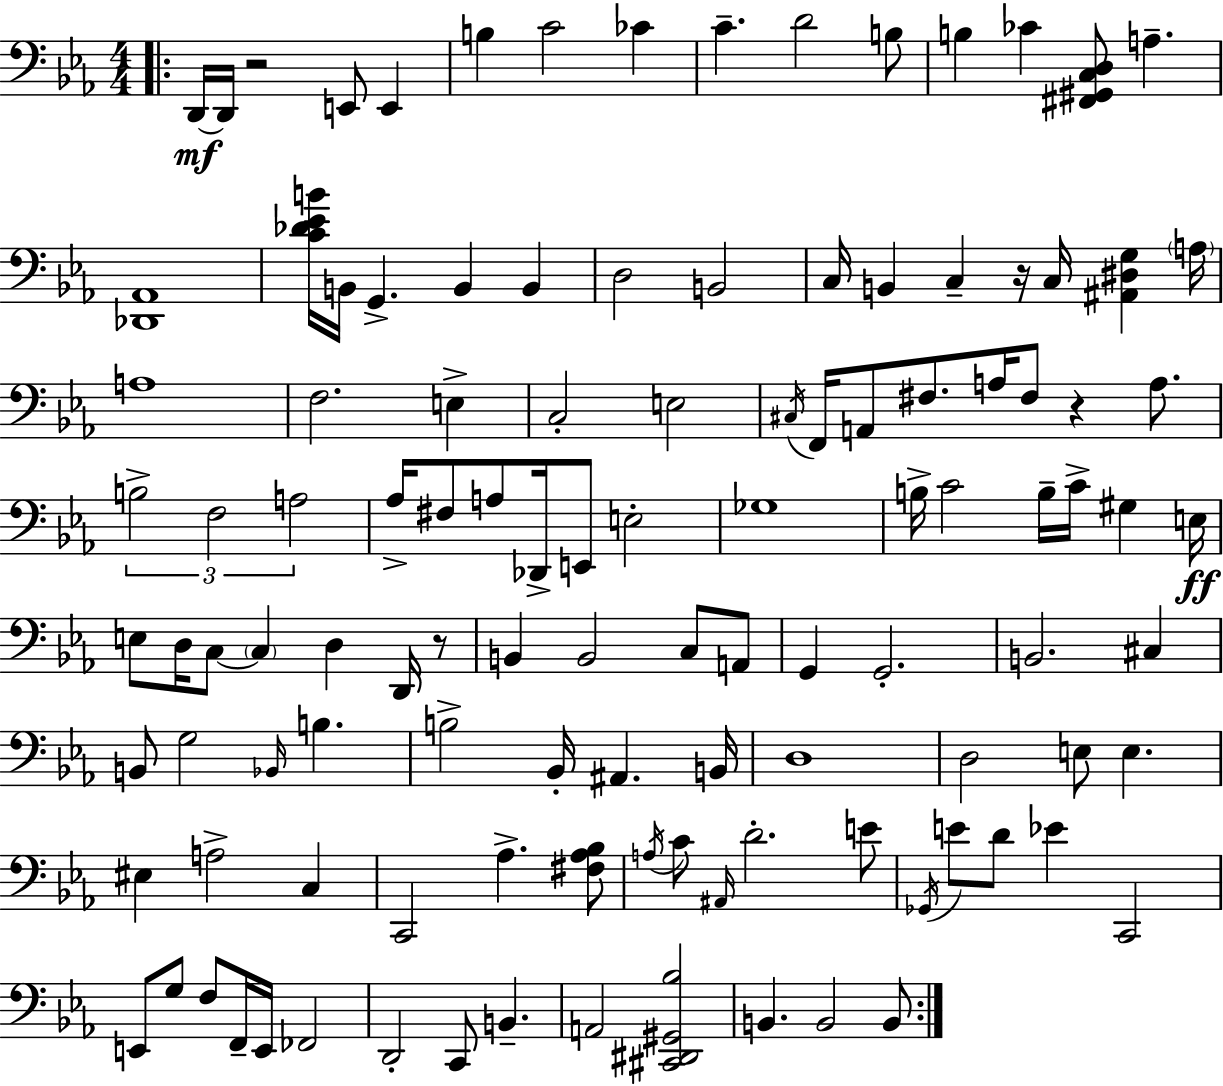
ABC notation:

X:1
T:
M:4/4
L:1/8
K:Eb clef=bass
|: !mf!D,,/2- D,,/2 z4 =E,, =E,,2 | =B,2 C4 _C2 | !tenuto!C3 D4 =B, | =B,2 _C2 [^F,,^G,,=C,D,] !tenuto!=A,3 |
[_D,,A,,]8 | [C_DE=B]/2 =B,,/2 !accent!G,,3 =B,,2 =B,,2 | D,4 =B,,4 | C,/2 =B,,2 !tenuto!C,2 z/2 C,/2 [^A,,^D,G,]2 =A,/2 |
=A,8 | F,6 !accent!=E,2 | .C,4 =E,4 | {/^C,/2} F,,/2 =A,, ^F,3/2 =A,/2 ^F, z2 =A,3/2 |
(3!accent!=B,4 F,4 =A,4 | !accent!A,/2 ^F, =A, !accent!_D,,/2 =E,, .=E,4 | _G,8 | !accent!=B,/2 C4 !tenuto!=B,/2 !accent!C/2 ^G,2 !ff!=E,/2 |
=E, D,/2 C,- C,2 D,2 D,,/2 z | =B,,2 =B,,4 C, =A,, | G,,2 .G,,6 | =B,,6 ^C,2 |
=B,, G,4 {_B,,/2} =B,3 | !accent!=B,4 ._B,,/2 ^A,,3 =B,,/2 | D,8 | D,4 =E, =E,3 |
^E,2 !accent!=A,4 C,2 | C,,4 !accent!A,3 [^F,A,B,] | {/=A,/2} C {^A,,/2} .D6 =E | {/_G,,/2} =E D _E2 C,,4 |
=E,, G, F, !tenuto!F,,/2 =E,,/2 _F,,4 | .D,,4 C,, !tenuto!=B,,3 | =A,,4 [^C,,^D,,^G,,B,]4 | =B,,3 =B,,4 =B,, :|